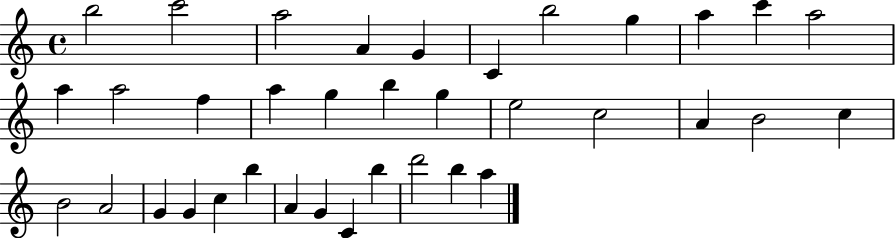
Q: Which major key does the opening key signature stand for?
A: C major